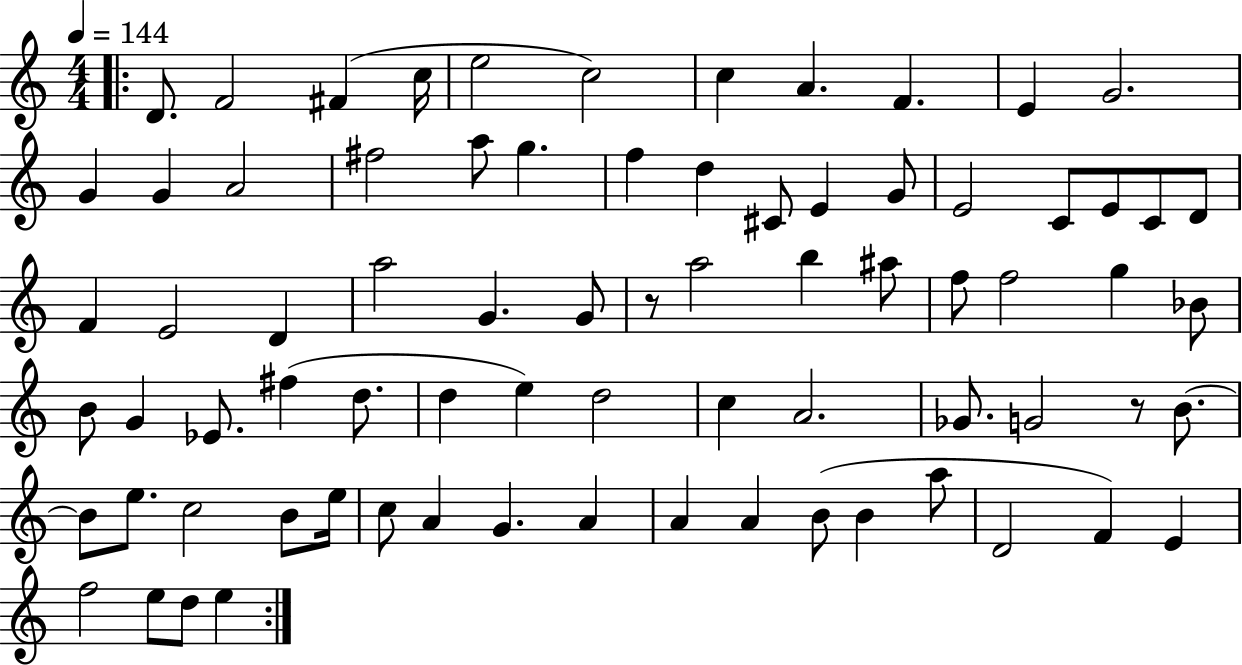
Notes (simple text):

D4/e. F4/h F#4/q C5/s E5/h C5/h C5/q A4/q. F4/q. E4/q G4/h. G4/q G4/q A4/h F#5/h A5/e G5/q. F5/q D5/q C#4/e E4/q G4/e E4/h C4/e E4/e C4/e D4/e F4/q E4/h D4/q A5/h G4/q. G4/e R/e A5/h B5/q A#5/e F5/e F5/h G5/q Bb4/e B4/e G4/q Eb4/e. F#5/q D5/e. D5/q E5/q D5/h C5/q A4/h. Gb4/e. G4/h R/e B4/e. B4/e E5/e. C5/h B4/e E5/s C5/e A4/q G4/q. A4/q A4/q A4/q B4/e B4/q A5/e D4/h F4/q E4/q F5/h E5/e D5/e E5/q